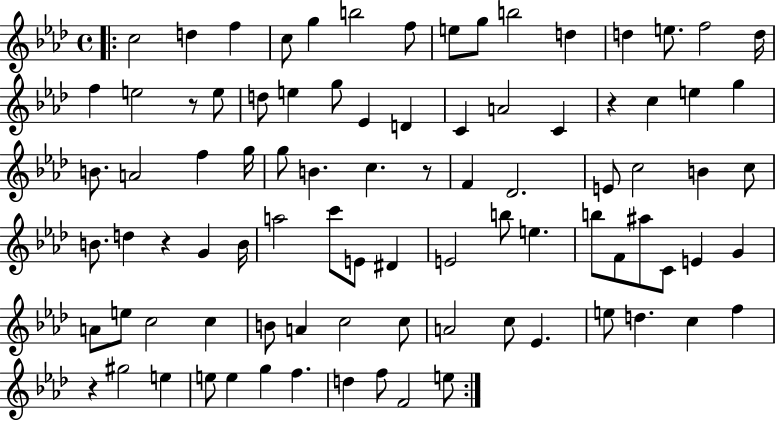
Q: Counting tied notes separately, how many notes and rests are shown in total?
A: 89